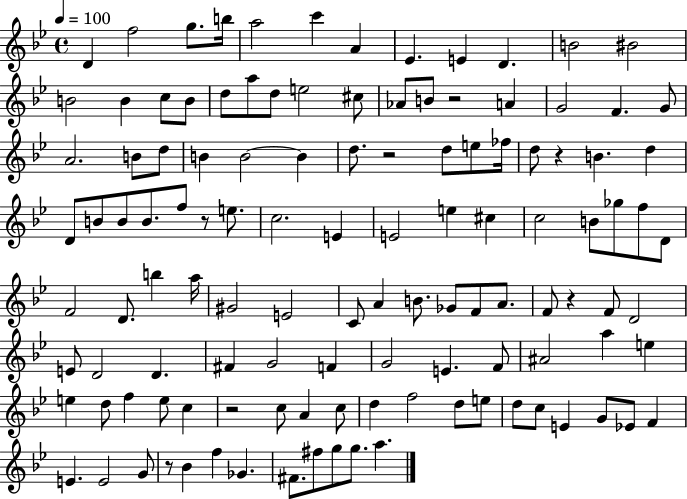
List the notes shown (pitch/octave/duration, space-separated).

D4/q F5/h G5/e. B5/s A5/h C6/q A4/q Eb4/q. E4/q D4/q. B4/h B#4/h B4/h B4/q C5/e B4/e D5/e A5/e D5/e E5/h C#5/e Ab4/e B4/e R/h A4/q G4/h F4/q. G4/e A4/h. B4/e D5/e B4/q B4/h B4/q D5/e. R/h D5/e E5/e Fb5/s D5/e R/q B4/q. D5/q D4/e B4/e B4/e B4/e. F5/e R/e E5/e. C5/h. E4/q E4/h E5/q C#5/q C5/h B4/e Gb5/e F5/e D4/e F4/h D4/e. B5/q A5/s G#4/h E4/h C4/e A4/q B4/e. Gb4/e F4/e A4/e. F4/e R/q F4/e D4/h E4/e D4/h D4/q. F#4/q G4/h F4/q G4/h E4/q. F4/e A#4/h A5/q E5/q E5/q D5/e F5/q E5/e C5/q R/h C5/e A4/q C5/e D5/q F5/h D5/e E5/e D5/e C5/e E4/q G4/e Eb4/e F4/q E4/q. E4/h G4/e R/e Bb4/q F5/q Gb4/q. F#4/e. F#5/e G5/e G5/e. A5/q.